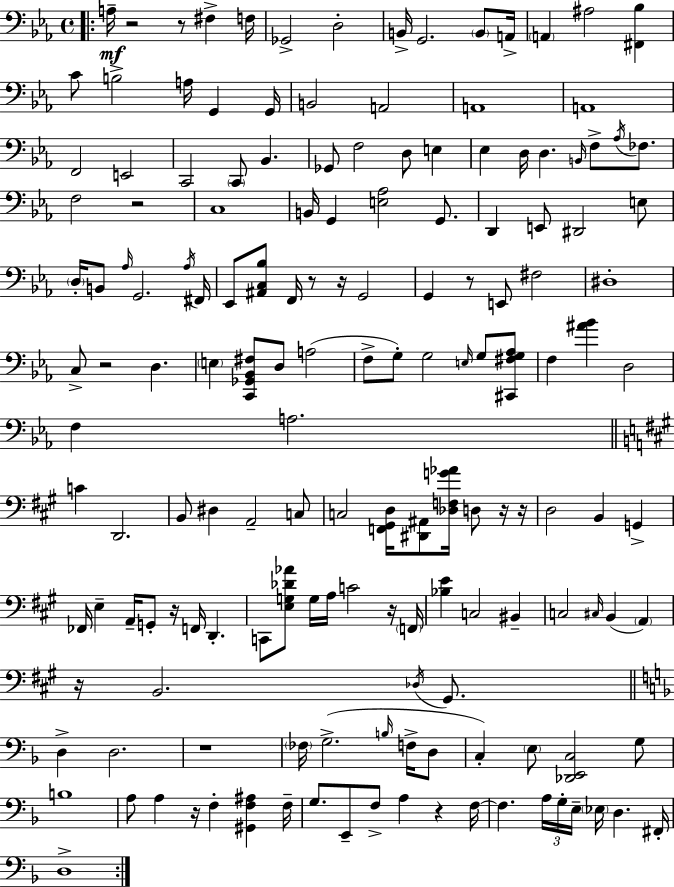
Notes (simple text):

A3/s R/h R/e F#3/q F3/s Gb2/h D3/h B2/s G2/h. B2/e A2/s A2/q A#3/h [F#2,Bb3]/q C4/e B3/h A3/s G2/q G2/s B2/h A2/h A2/w A2/w F2/h E2/h C2/h C2/e Bb2/q. Gb2/e F3/h D3/e E3/q Eb3/q D3/s D3/q. {B2/s} F3/e {Ab3/s} Fb3/e. F3/h R/h C3/w B2/s G2/q [E3,Ab3]/h G2/e. D2/q E2/e D#2/h E3/e D3/s B2/e {Ab3/s} G2/h. {Ab3/s} F#2/s Eb2/e [A#2,C3,Bb3]/e F2/s R/e R/s G2/h G2/q R/e E2/e F#3/h D#3/w C3/e R/h D3/q. E3/q [C2,Gb2,Bb2,F#3]/e D3/e A3/h F3/e G3/e G3/h {E3/s} G3/e [C#2,F#3,G3,Ab3]/e F3/q [A#4,Bb4]/q D3/h F3/q A3/h. C4/q D2/h. B2/e D#3/q A2/h C3/e C3/h [F2,G#2,D3]/s [D#2,A#2]/e [Db3,F3,G4,Ab4]/s D3/e R/s R/s D3/h B2/q G2/q Fb2/s E3/q A2/s G2/e R/s F2/s D2/q. C2/e [E3,G3,Db4,Ab4]/e G3/s A3/s C4/h R/s F2/s [Bb3,E4]/q C3/h B#2/q C3/h {C#3/s} B2/q A2/q R/s B2/h. {Db3/s} G#2/e. D3/q D3/h. R/w Fb3/s G3/h. {B3/s} F3/s D3/e C3/q E3/e [Db2,E2,C3]/h G3/e B3/w A3/e A3/q R/s F3/q [G#2,F3,A#3]/q F3/s G3/e. E2/e F3/e A3/q R/q F3/s F3/q. 3(A3/s G3/s E3/s) Eb3/s D3/q. F#2/s D3/w